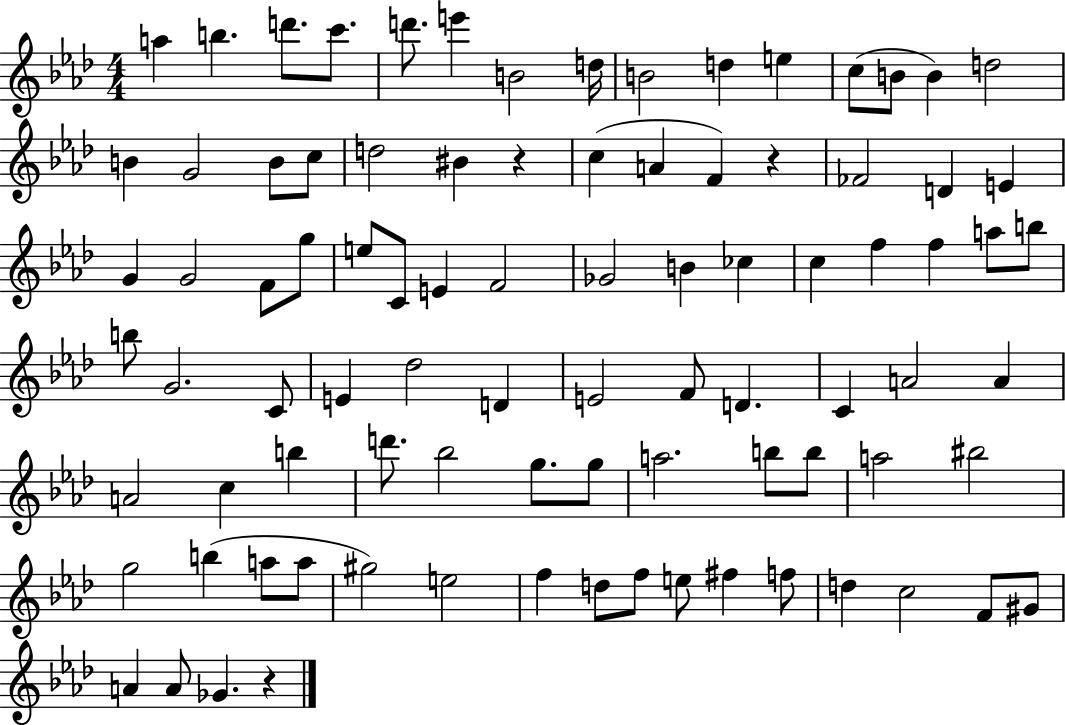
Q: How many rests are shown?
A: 3